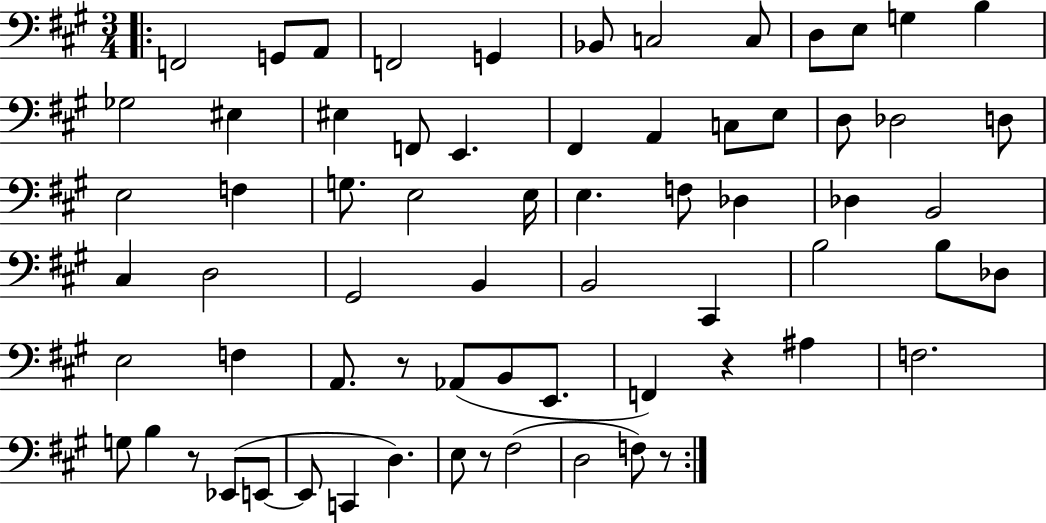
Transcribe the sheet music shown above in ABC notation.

X:1
T:
M:3/4
L:1/8
K:A clef=bass
|: =F,,4 =G,, A,, | =F,,4 =G,,2 | _B,, =C,4 =C, | D, E, =G,2 B,2 |
_G,4 ^E,2 | ^E,2 =F,, =E,,3 | F,,2 A,,2 =C, E, | D, _D,4 =D, |
E,4 =F,2 | =G,3/2 E,4 E,/2 | E,3 =F, _D,2 | _D,2 B,,4 |
C,2 D,4 | G,,4 B,,2 | B,,4 C,,2 | B,4 B, _D, |
E,4 =F,2 | A,,3/2 z (_A,, B,, E,,3/2 | =F,,2) z2 ^A,2 | =F,6 |
=G, B,2 z (_E,, =E,,- | E,, =C,,2 D,3) | E, z (F,4 | D,4 =F,) z :|